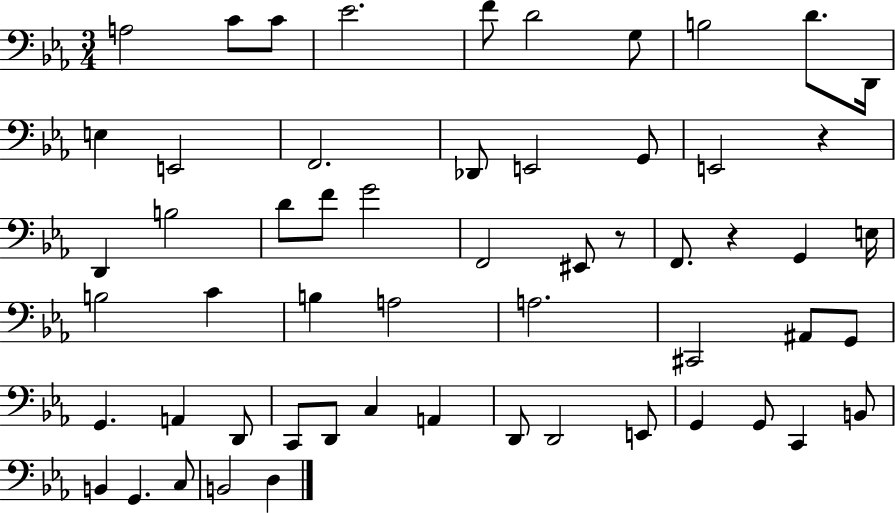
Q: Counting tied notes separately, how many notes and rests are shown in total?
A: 57